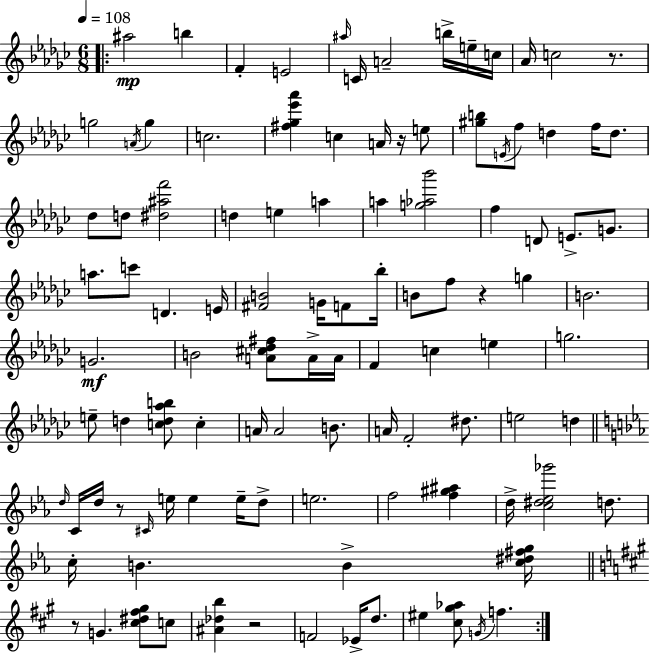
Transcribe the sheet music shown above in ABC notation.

X:1
T:
M:6/8
L:1/8
Q:1/4=108
K:Ebm
|: !mp!^a4 =b2 | .F2 =E4 | {^a/2} =C/2 !tenuto!=A4 !accent!=b/2 !tenuto!=e/2 =c/2 | A/2 =c4 z3/2 |
=g4 {/=A/2} =g2 | =c6 | [^fge'a']2 =c2 =A/2 z/2 =e | [^g=b] {/=E/2} f =d2 f/2 =d3/2 |
d =d [^d^af']4 | =d2 =e2 =a2 | =a2 [=g_ab']4 | f2 =D !accent!=E3/2 =G3/2 |
=a3/2 =c' =D3 =E/2 | [^F=B]4 =G/2 =F ._b/2 | =B f z2 =g2 | =B6 |
!mf!=G6 | =B4 [=A^cd^f] !accent!=A/2 =A/2 | F2 =c2 =e2 | =g6 |
!tenuto!=e =d2 [=c=da=b] .=c2 | =A/2 =A4 =B3/2 | =A/2 .F4 ^d3/2 | =e4 =d2 ||
K:Cm
{d/2} C/2 d/2 z {^C/2} =e/2 =e2 !tenuto!=e/2 !accent!d | =e6 | f4 [f^g^a]2 | !accent!d/2 [c^de_g']4 =d3/2 |
.c/2 =B3 !accent!=B2 [c^d^fg]/2 ||
K:A
z =G3 [c^df^g] =c | [^A_db]2 z4 | =F4 !accent!_E/2 d3/2 | ^e2 [cg_a] {/=G/2} =f3 :|